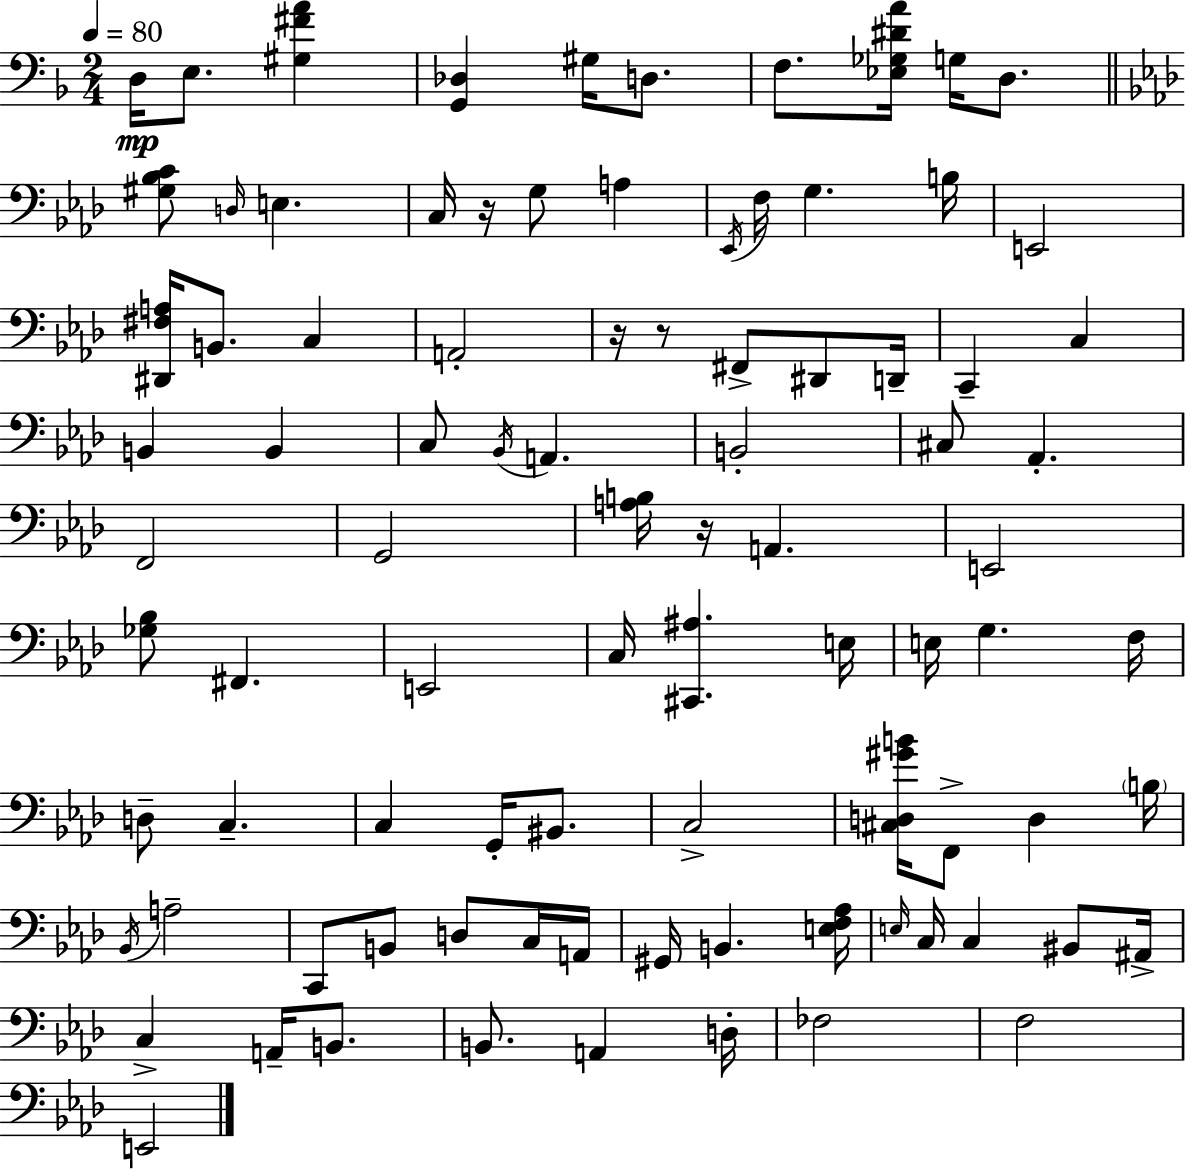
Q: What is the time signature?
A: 2/4